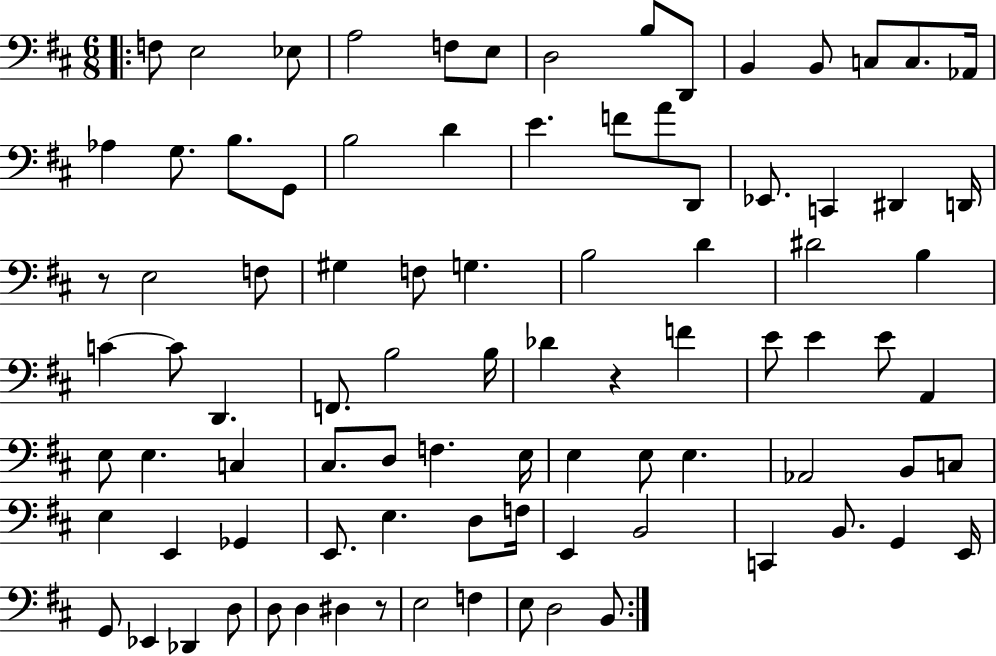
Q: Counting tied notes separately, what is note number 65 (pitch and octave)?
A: Gb2